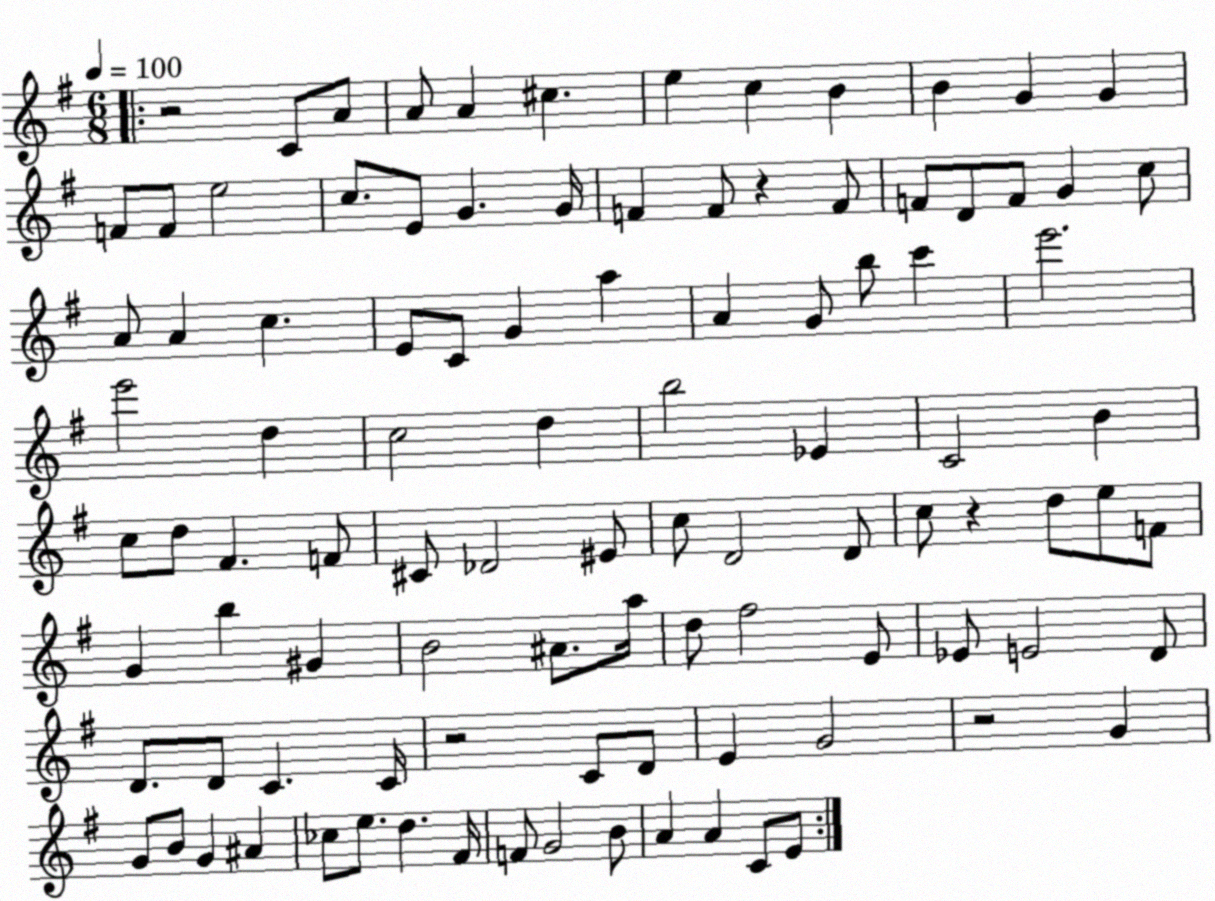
X:1
T:
M:6/8
L:1/8
Q:1/4=100
K:G
|: z4 C A | A A2 ^c3 | e2 c2 B2 | B2 G2 G2 |
=F =F e4 | c3/2 E G3 G/2 | =F2 =F z2 =F | =F D =F G2 c |
A A2 c3 | E C G2 a2 | A2 G b c'2 | e'6 |
e'4 d2 | c4 d2 | b4 _E2 | C4 B2 |
c d F3 =F | ^C _D4 ^E | c D4 D | c z2 d e =F |
G2 b2 ^G2 | B4 ^A3/2 =a/2 | d f4 E | _E =E4 D |
D3/2 D C3 C/2 | z4 C D | E2 G4 | z4 G2 |
G B G2 ^A2 | _c e3/2 d3 F/2 | =F G4 B | A2 A2 C E :|